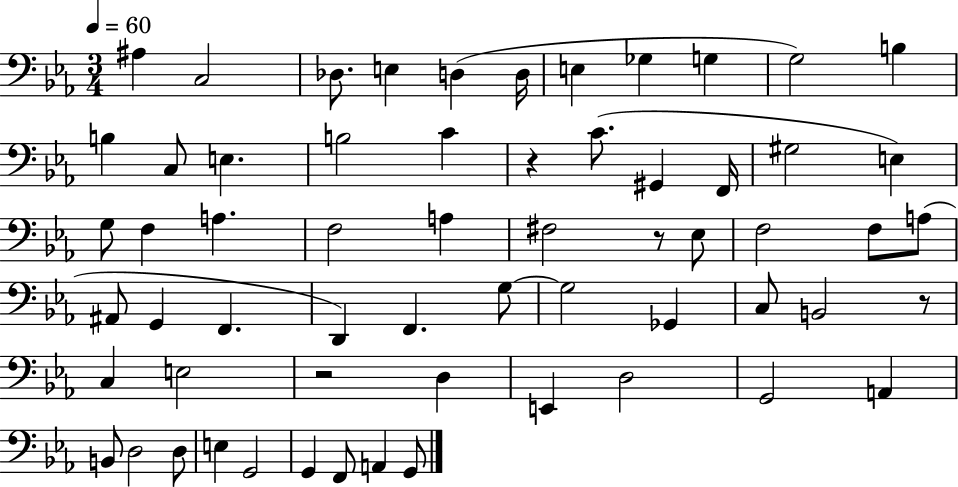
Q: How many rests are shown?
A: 4